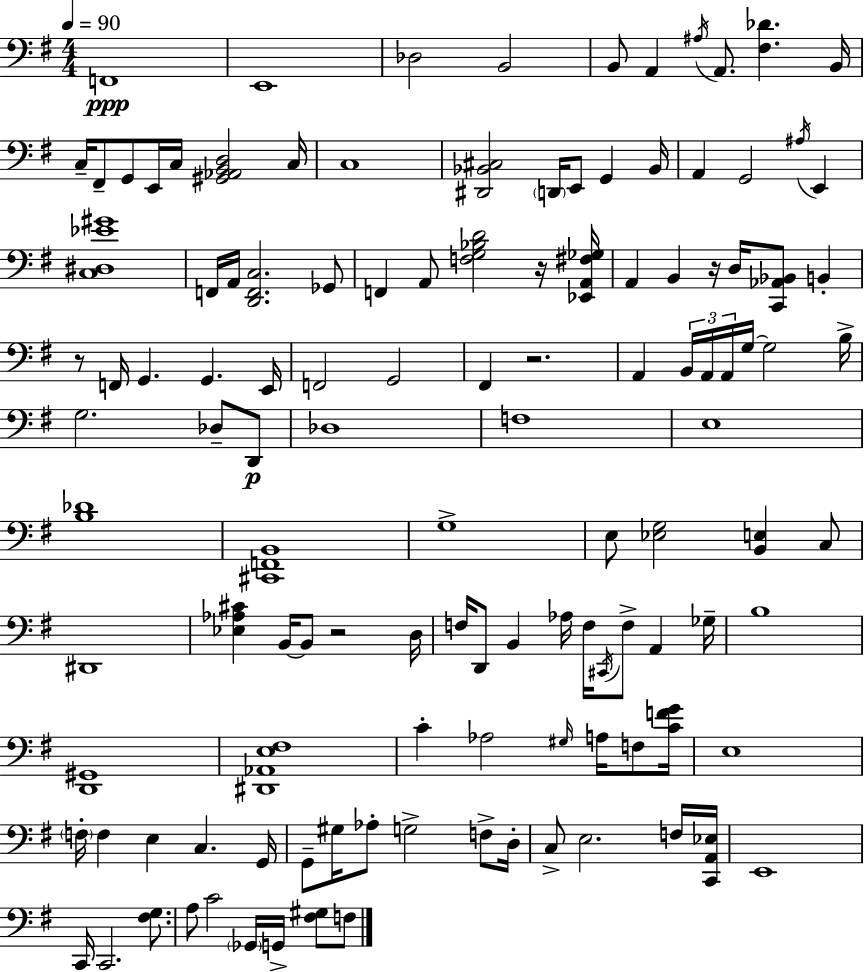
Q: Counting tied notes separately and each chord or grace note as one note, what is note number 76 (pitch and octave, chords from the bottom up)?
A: B2